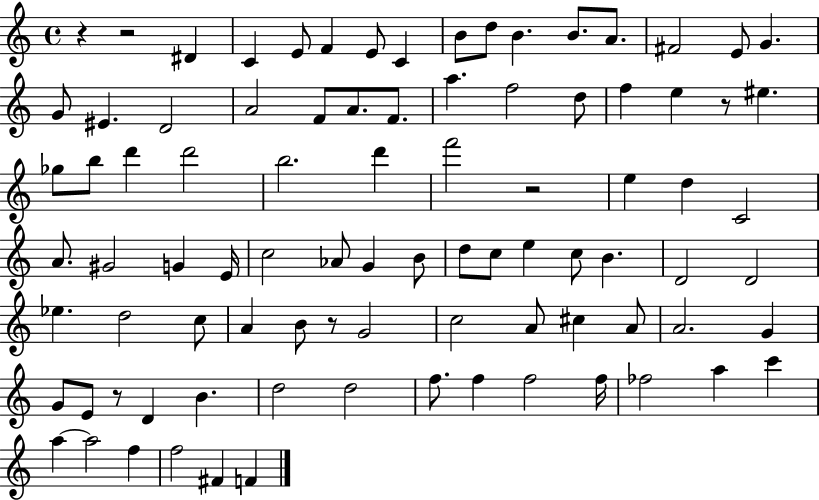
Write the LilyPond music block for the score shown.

{
  \clef treble
  \time 4/4
  \defaultTimeSignature
  \key c \major
  r4 r2 dis'4 | c'4 e'8 f'4 e'8 c'4 | b'8 d''8 b'4. b'8. a'8. | fis'2 e'8 g'4. | \break g'8 eis'4. d'2 | a'2 f'8 a'8. f'8. | a''4. f''2 d''8 | f''4 e''4 r8 eis''4. | \break ges''8 b''8 d'''4 d'''2 | b''2. d'''4 | f'''2 r2 | e''4 d''4 c'2 | \break a'8. gis'2 g'4 e'16 | c''2 aes'8 g'4 b'8 | d''8 c''8 e''4 c''8 b'4. | d'2 d'2 | \break ees''4. d''2 c''8 | a'4 b'8 r8 g'2 | c''2 a'8 cis''4 a'8 | a'2. g'4 | \break g'8 e'8 r8 d'4 b'4. | d''2 d''2 | f''8. f''4 f''2 f''16 | fes''2 a''4 c'''4 | \break a''4~ a''2 f''4 | f''2 fis'4 f'4 | \bar "|."
}